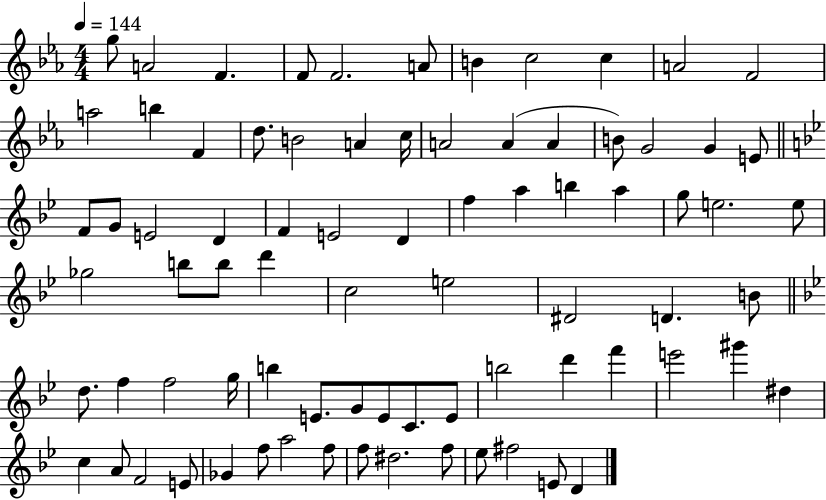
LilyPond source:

{
  \clef treble
  \numericTimeSignature
  \time 4/4
  \key ees \major
  \tempo 4 = 144
  g''8 a'2 f'4. | f'8 f'2. a'8 | b'4 c''2 c''4 | a'2 f'2 | \break a''2 b''4 f'4 | d''8. b'2 a'4 c''16 | a'2 a'4( a'4 | b'8) g'2 g'4 e'8 | \break \bar "||" \break \key g \minor f'8 g'8 e'2 d'4 | f'4 e'2 d'4 | f''4 a''4 b''4 a''4 | g''8 e''2. e''8 | \break ges''2 b''8 b''8 d'''4 | c''2 e''2 | dis'2 d'4. b'8 | \bar "||" \break \key g \minor d''8. f''4 f''2 g''16 | b''4 e'8. g'8 e'8 c'8. e'8 | b''2 d'''4 f'''4 | e'''2 gis'''4 dis''4 | \break c''4 a'8 f'2 e'8 | ges'4 f''8 a''2 f''8 | f''8 dis''2. f''8 | ees''8 fis''2 e'8 d'4 | \break \bar "|."
}